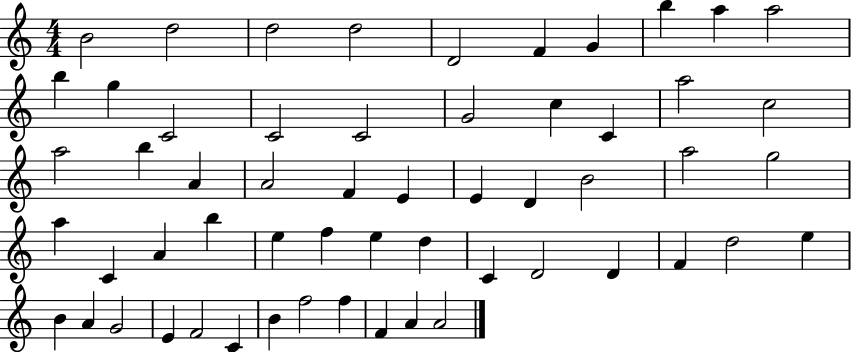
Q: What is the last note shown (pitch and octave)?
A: A4